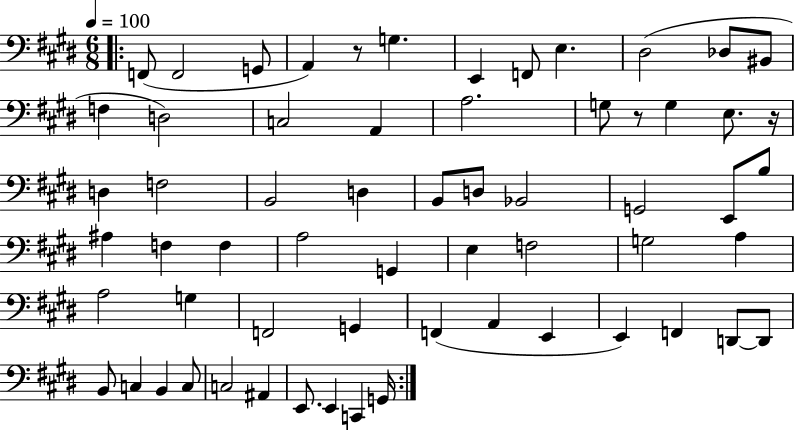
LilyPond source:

{
  \clef bass
  \numericTimeSignature
  \time 6/8
  \key e \major
  \tempo 4 = 100
  \repeat volta 2 { \bar ".|:" f,8( f,2 g,8 | a,4) r8 g4. | e,4 f,8 e4. | dis2( des8 bis,8 | \break f4 d2) | c2 a,4 | a2. | g8 r8 g4 e8. r16 | \break d4 f2 | b,2 d4 | b,8 d8 bes,2 | g,2 e,8 b8 | \break ais4 f4 f4 | a2 g,4 | e4 f2 | g2 a4 | \break a2 g4 | f,2 g,4 | f,4( a,4 e,4 | e,4) f,4 d,8~ d,8 | \break b,8 c4 b,4 c8 | c2 ais,4 | e,8. e,4 c,4 g,16 | }
}